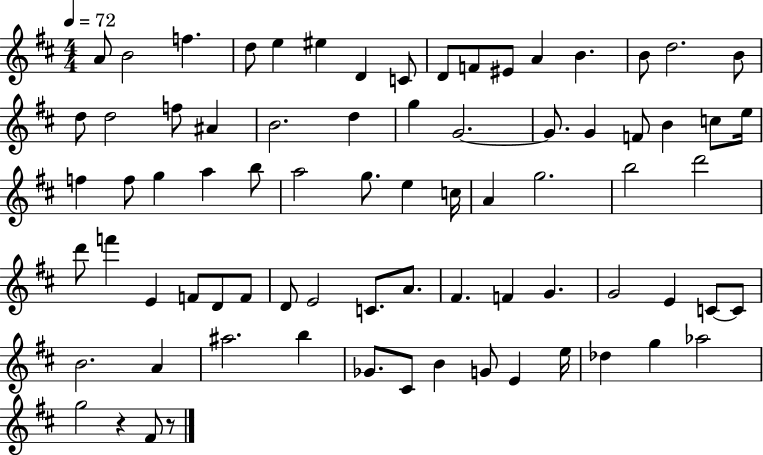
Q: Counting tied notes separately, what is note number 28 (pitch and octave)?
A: B4